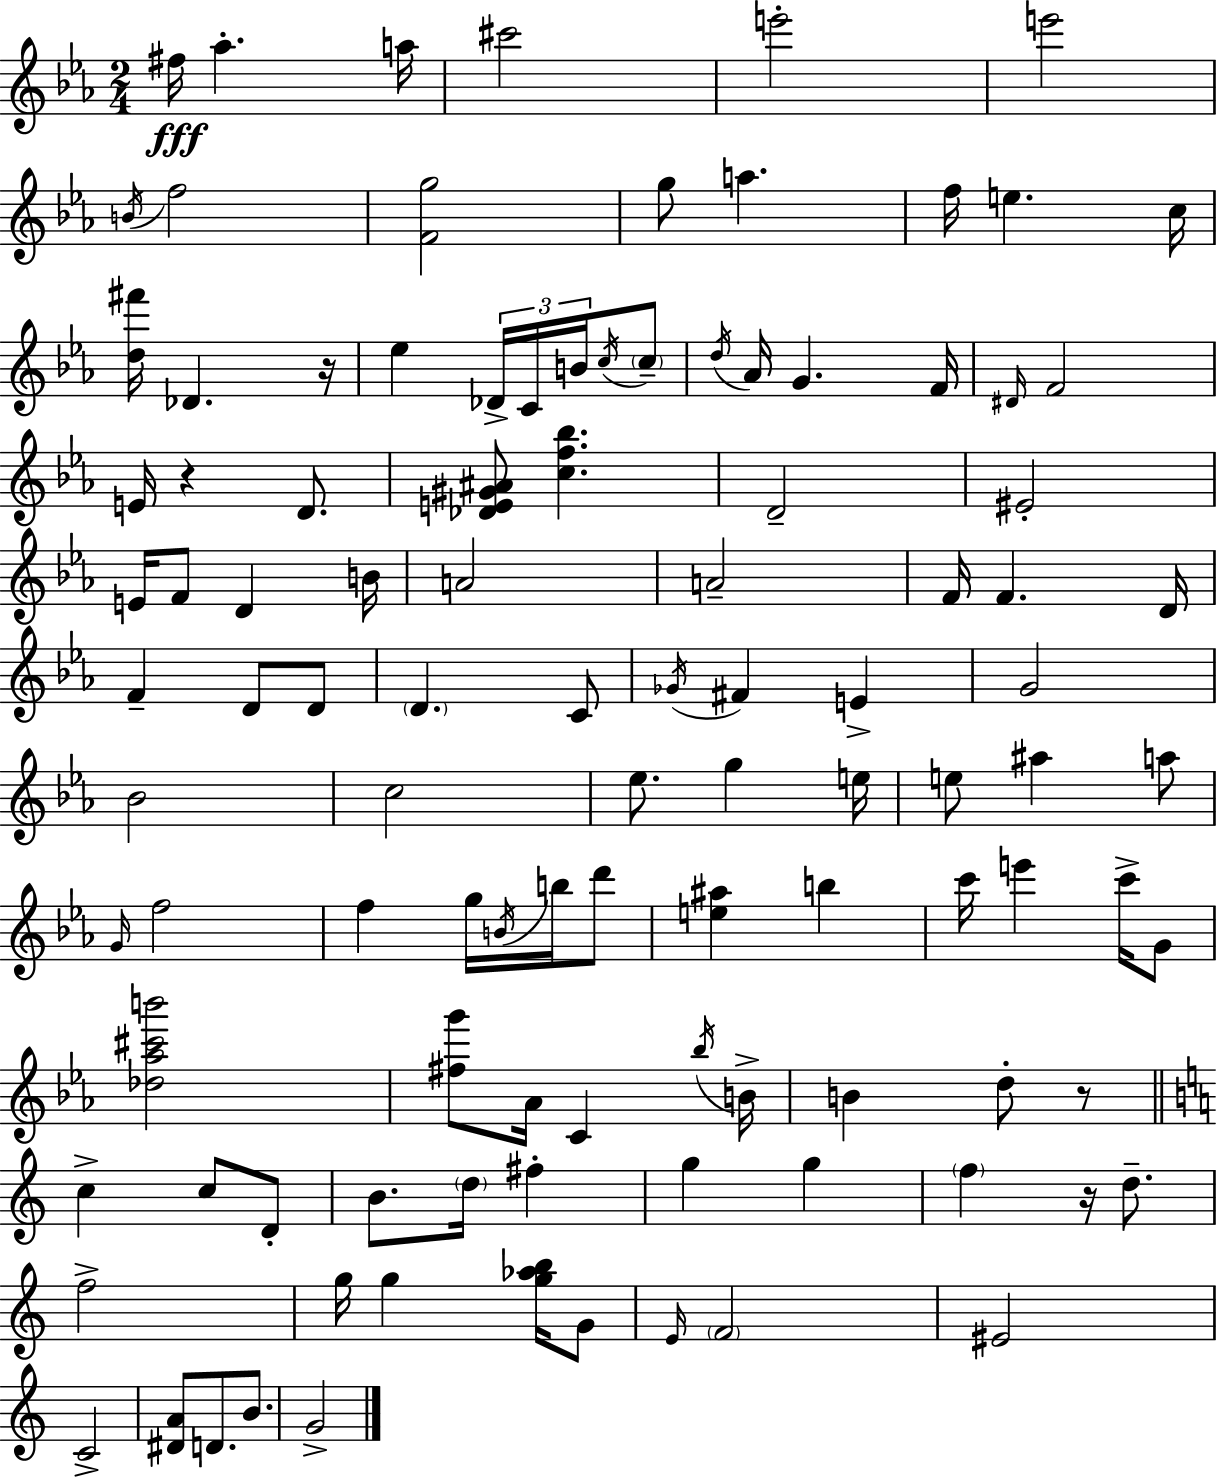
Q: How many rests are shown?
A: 4